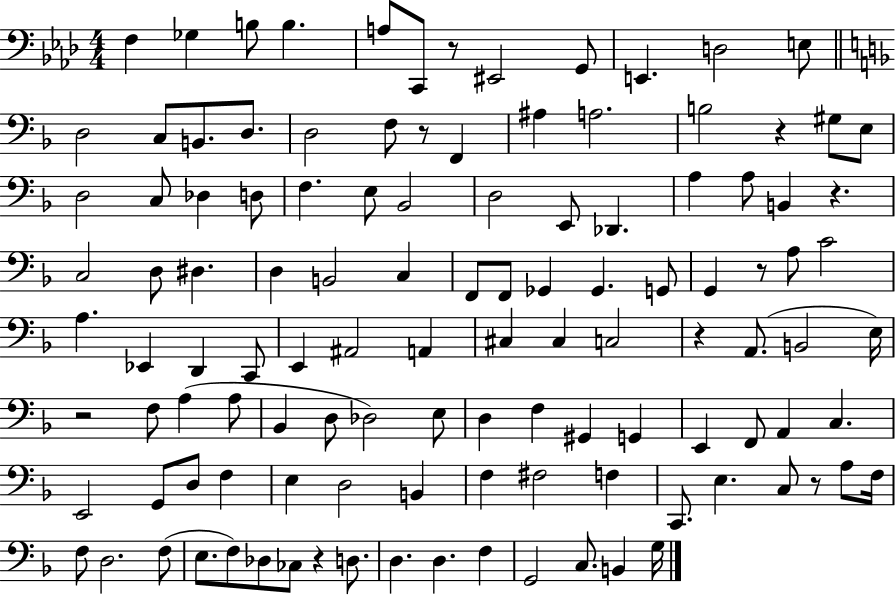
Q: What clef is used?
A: bass